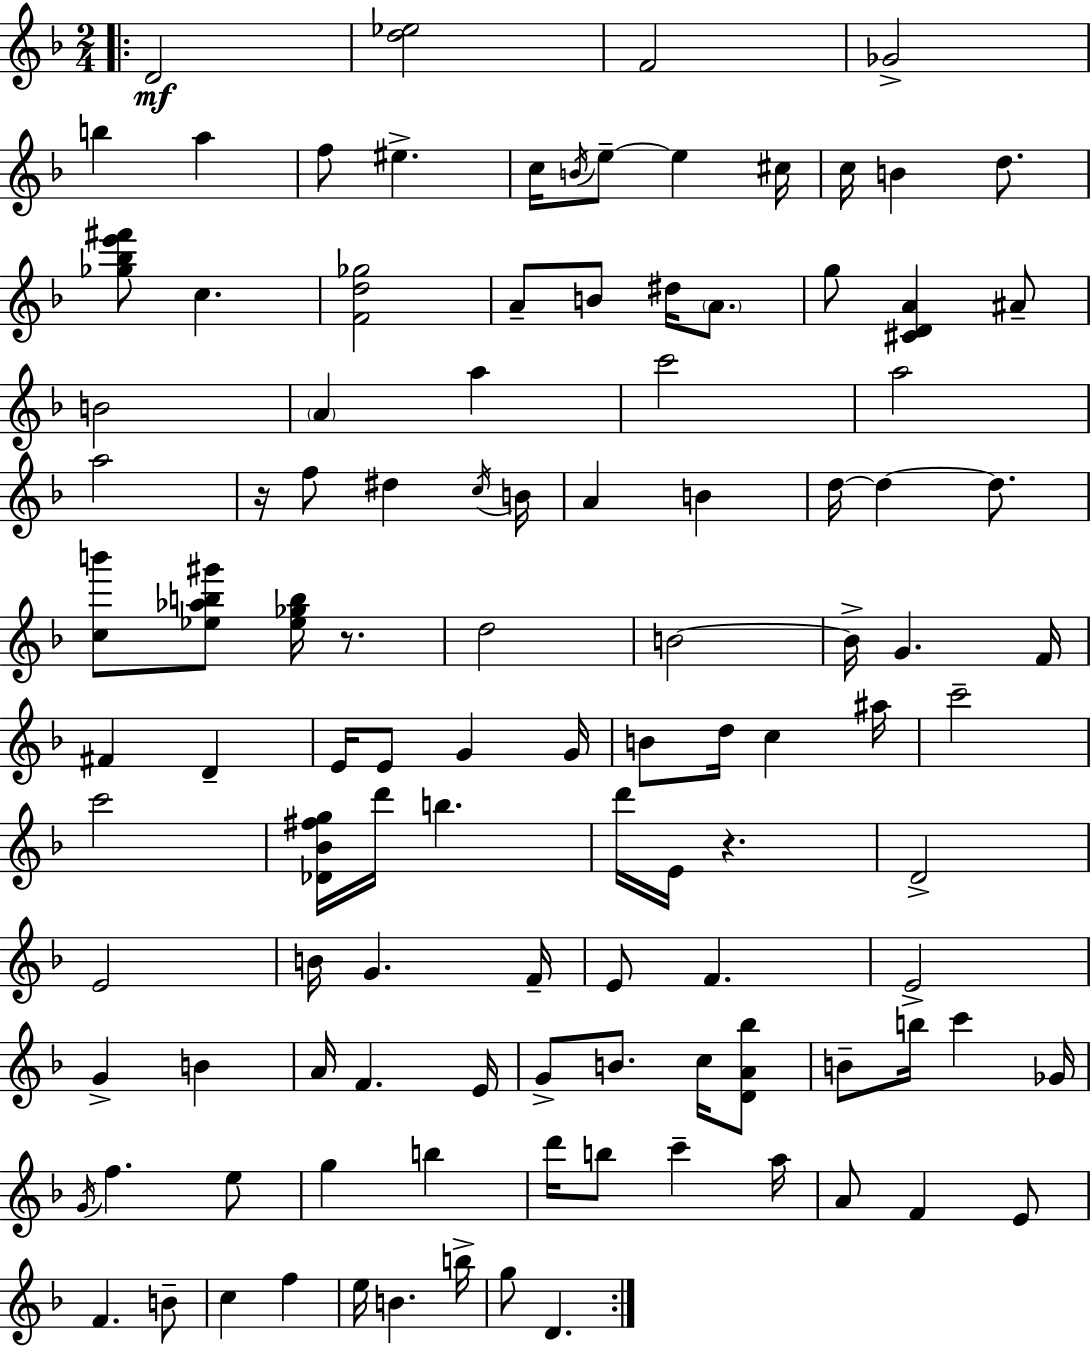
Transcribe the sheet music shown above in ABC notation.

X:1
T:
M:2/4
L:1/8
K:F
|: !mf!D4 | [d_e]4 | F4 | !accent!_G4 |
=b2 a2 | f !accent!^e3 | c/2 {/=B/2} !tenuto!e- e2 ^c/2 | c/2 =B2 d3/2 |
[_gbe'^f'] c3 | [Fd_g]4 | !tenuto!A =B ^d/2 A3/2 | g [^CDA]2 !tenuto!^A |
=B4 | A2 a2 | c'4 | a4 |
a4 | z/2 f ^d2 {/c/2} =B/2 | A2 =B2 | d/2- d2- d3/2 |
[c=b'] [_e_a=b^g'] [_e_g=b]/2 z3/2 | d4 | =B4- | !accent!=B/2 G3 F/2 |
^F2 !tenuto!D2 | E/2 E G2 G/2 | =B d/2 c2 ^a/2 | !tenuto!c'4 |
c'4 | [_DB^fg]/2 =d'/2 =b3 | d'/2 E/2 z3 | !accent!D4 |
E4 | =B/2 G3 !tenuto!F/2 | E F3 | !accent!E4 |
!accent!G2 =B2 | A/2 F3 E/2 | !accent!G =B3/2 c/2 [DA_b] | !tenuto!=B =b/2 c'2 _G/2 |
{/G/2} f3 e | g2 =b2 | d'/2 =b !tenuto!c'2 a/2 | A F2 E |
F3 !tenuto!=B | c2 f2 | e/2 =B3 !accent!=b/2 | g D3 :|